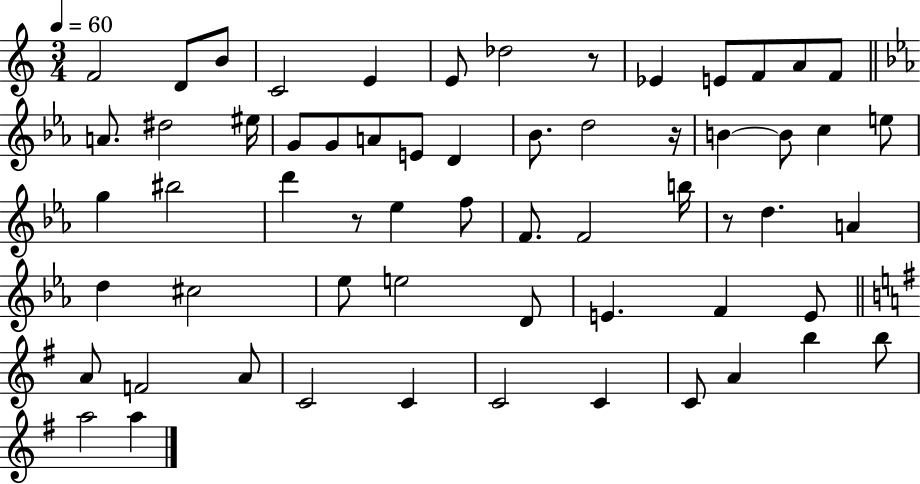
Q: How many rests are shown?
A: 4